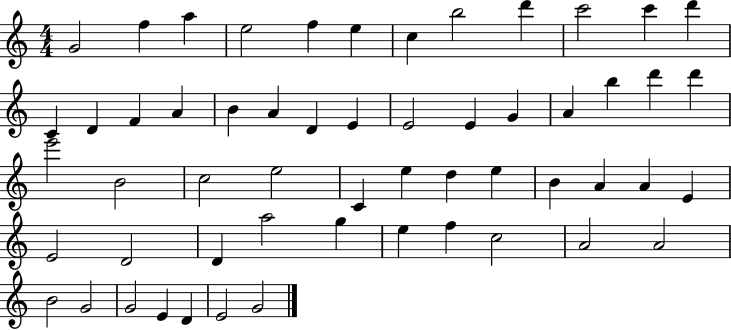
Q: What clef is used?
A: treble